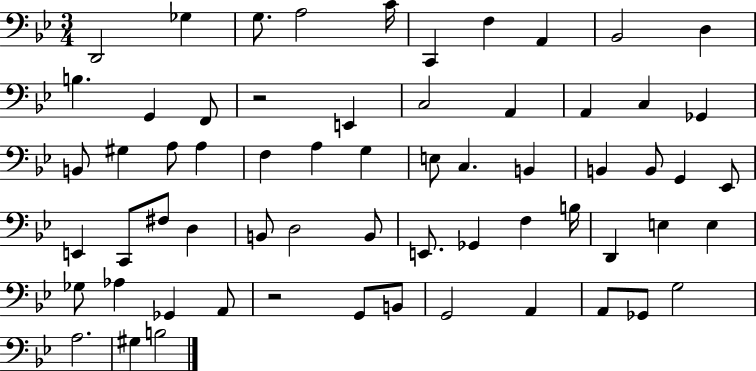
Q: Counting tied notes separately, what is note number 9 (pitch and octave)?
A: Bb2